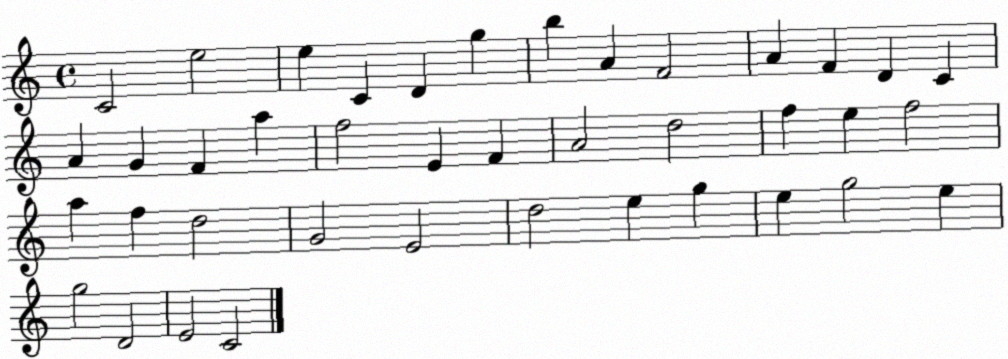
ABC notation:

X:1
T:
M:C
L:1/8
K:C
C4 e4 | e2 C2 D2 g2 | b2 A2 F4 | A2 F2 D2 C2 |
A2 G2 F2 a2 | f4 E2 F2 | A4 d4 | f2 e2 f4 |
a2 f2 d4 | G4 E4 | d4 e2 g2 | e2 g4 e2 |
g4 D4 | E4 C4 |]